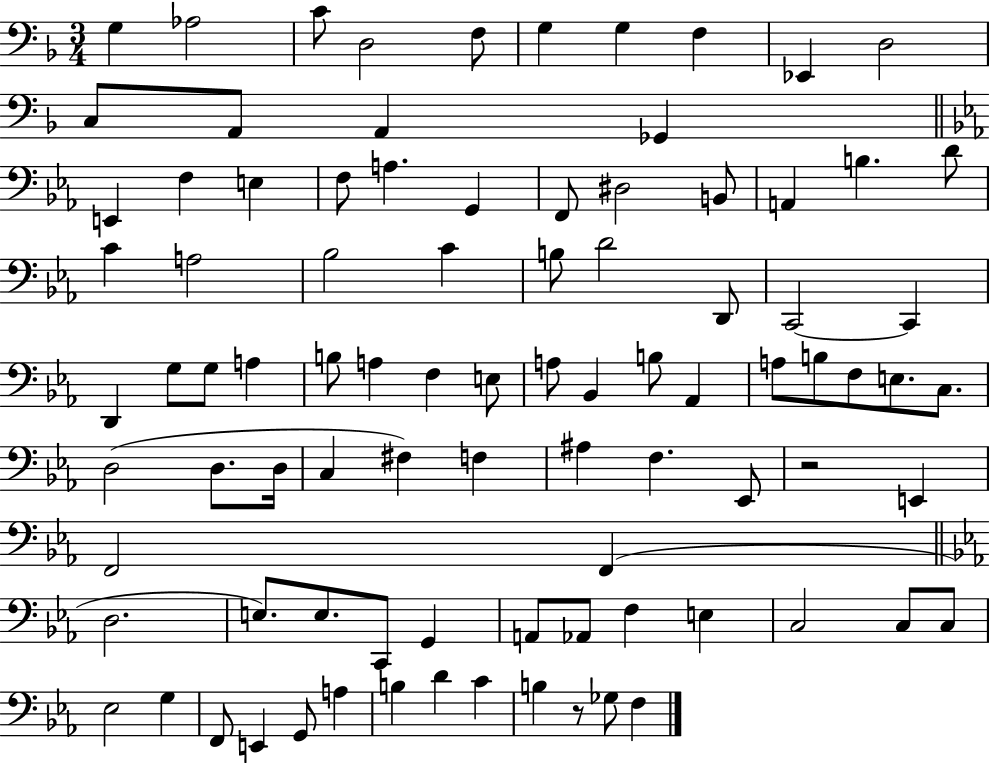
X:1
T:
M:3/4
L:1/8
K:F clef=bass
G,2 _A,4 | C D,4 F, | G,2 G,2 F,2 | _E,,2 D,4 |
C, A,, A,,2 _G,,2 ||
K:Eb clef=bass
=E,,2 F,2 =E,2 | F, =A,3 G,,2 | F,, ^D,4 =B,, | =A,,2 =B,3 D |
C2 =A,4 | B,4 C2 | =B, D4 D,, | C,,4- C,,2 |
D,,2 G, G, =A,2 | =B, =A,2 F,2 =E, | =A, B,,2 =B, _A,,2 | =A, =B, F, =E,3/2 C,3/2 |
(D,4 D,3/2 D,/2 | C,2 ^F,2) =F,2 | ^A,2 F,3 E,, | z4 =E,,2 |
F,,4 (F,,2 ||
K:Cm clef=bass
D,6 | =E,3/2) =E,3/2 C,, G,,2 | =A,, _A,, F,2 =E,2 | C,4 C, C, |
E,4 G,2 | F,, =E,,2 G,, =A,2 | =B,2 D2 C2 | =B,2 z _G, F,2 |]